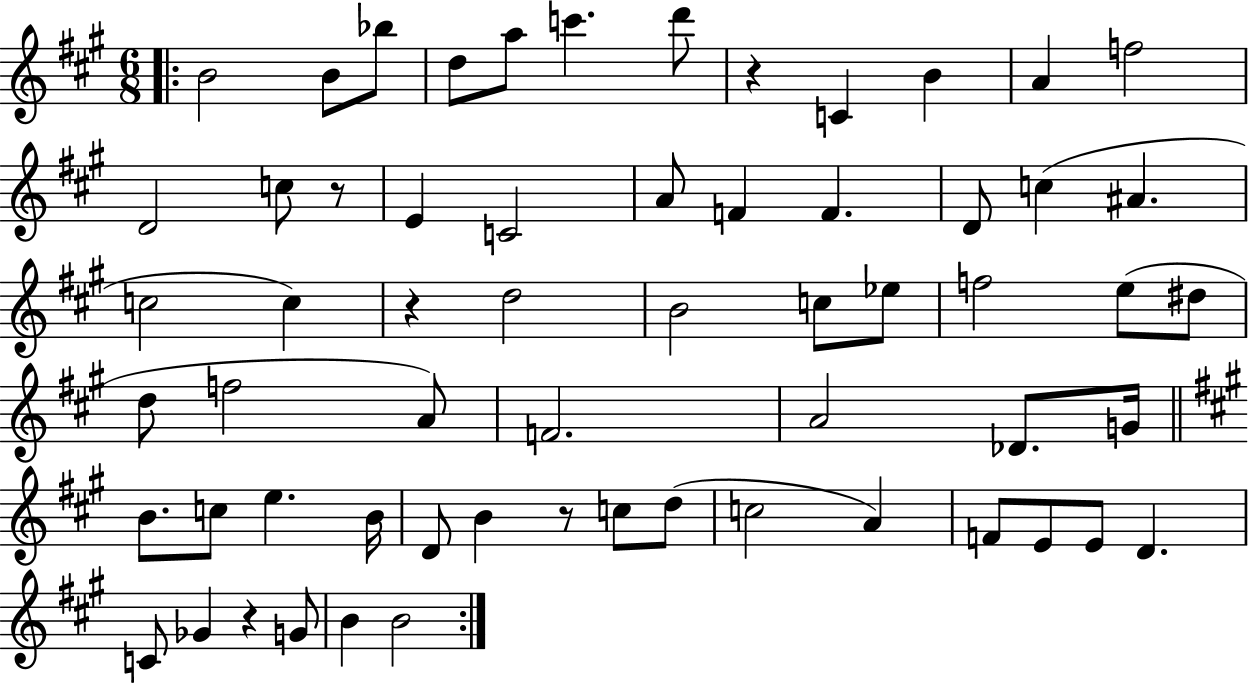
X:1
T:
M:6/8
L:1/8
K:A
|: B4 B _b | d a =c'3 d' | z2 =C2 B2 | A2 =f4 |
D4 =c z | E2 =C4 | A =F2 =F3 | D (=c2 ^A3 |
=c4 =c2) | z2 d4 | B4 =c _e | =f4 (e ^d |
d =f4 A) | =F6 | A4 _D3/2 =G/2 ||
K:A
B3/2 =c e3 B/2 | D B2 z =c (d | =c4 A2) | =F E E D3 |
=C _G2 z2 =G | B2 B4 :|